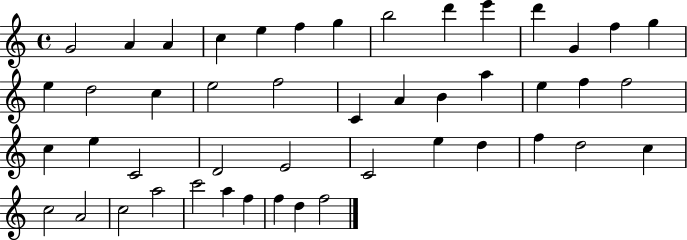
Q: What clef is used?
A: treble